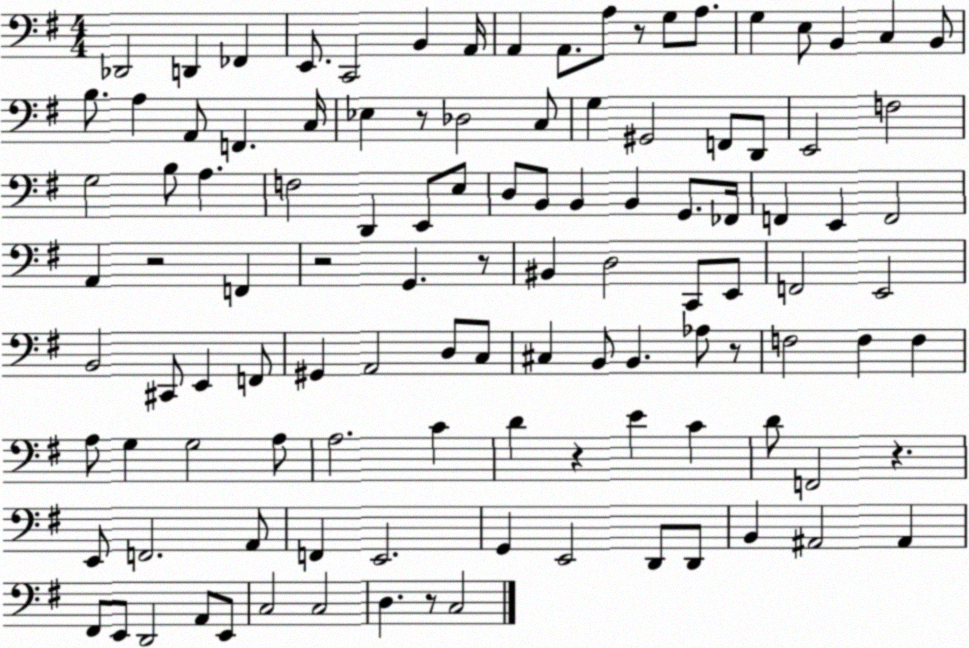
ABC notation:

X:1
T:
M:4/4
L:1/8
K:G clef=bass
_D,,4 =D,,2 _F,,2 | E,,3/2 C,,4 B,,2 A,,/2 | A,,2 A,,3/2 A, z G, A,3/2 | G,2 E, B,,2 C,2 B,, |
B,3/2 A,2 A,, =F,,3 C,/2 | _E,2 z _D,4 C, | G,2 ^G,,4 =F,, D,, | E,,4 =F,4 |
G,4 B, A,3 | =F,4 D,,2 E,, E, | D, B,, B,,2 B,,2 G,,3/2 _F,,/2 | =F,,2 E,,2 =F,,4 |
A,,2 z4 =F,,2 | z4 G,,3 z | ^B,,2 D,4 C,, E,, | =F,,4 E,,4 |
B,,4 ^C,, E,,2 =F,, | ^G,,2 A,,4 D, C, | ^C,2 B,, B,,3 _A, z | =F,4 =F,2 =F,2 |
A, G,2 G,4 A, | A,6 C2 | D2 z2 E2 C2 | D =F,,4 z3 |
E,, =F,,6 A,, | =F,,2 E,,6 | G,,2 E,,4 D,, D,, | B,,2 ^A,,4 ^A,,2 |
F,, E,, D,,4 A,, E,, | C,4 C,4 | D,3 z C,4 |]